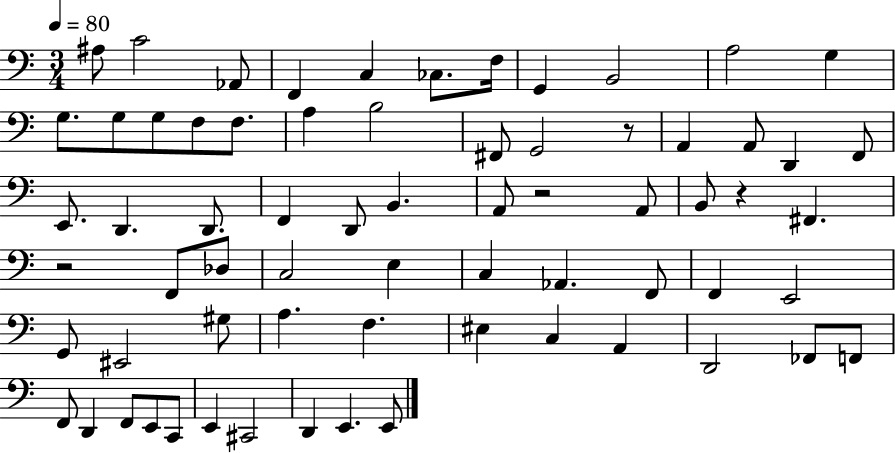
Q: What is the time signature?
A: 3/4